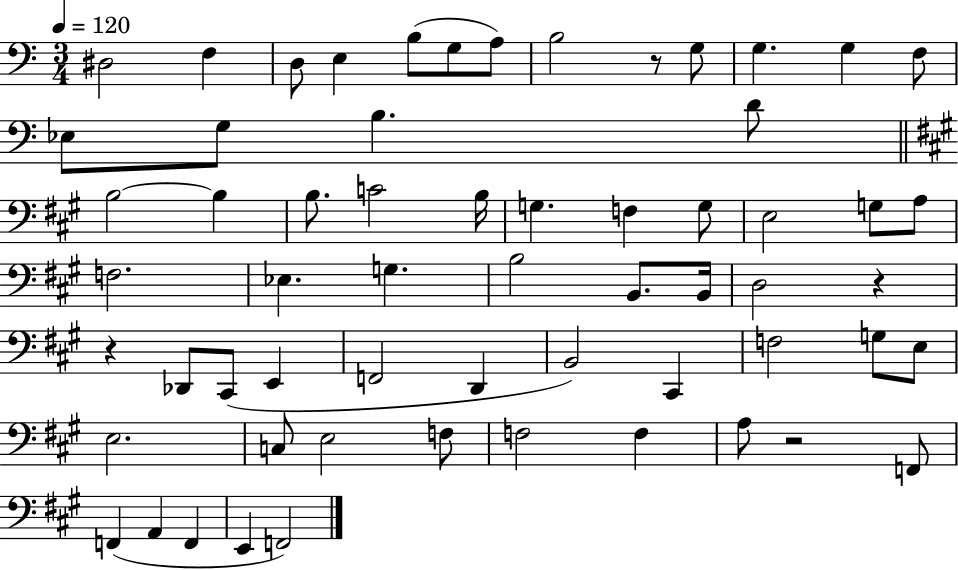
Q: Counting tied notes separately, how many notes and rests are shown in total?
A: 61